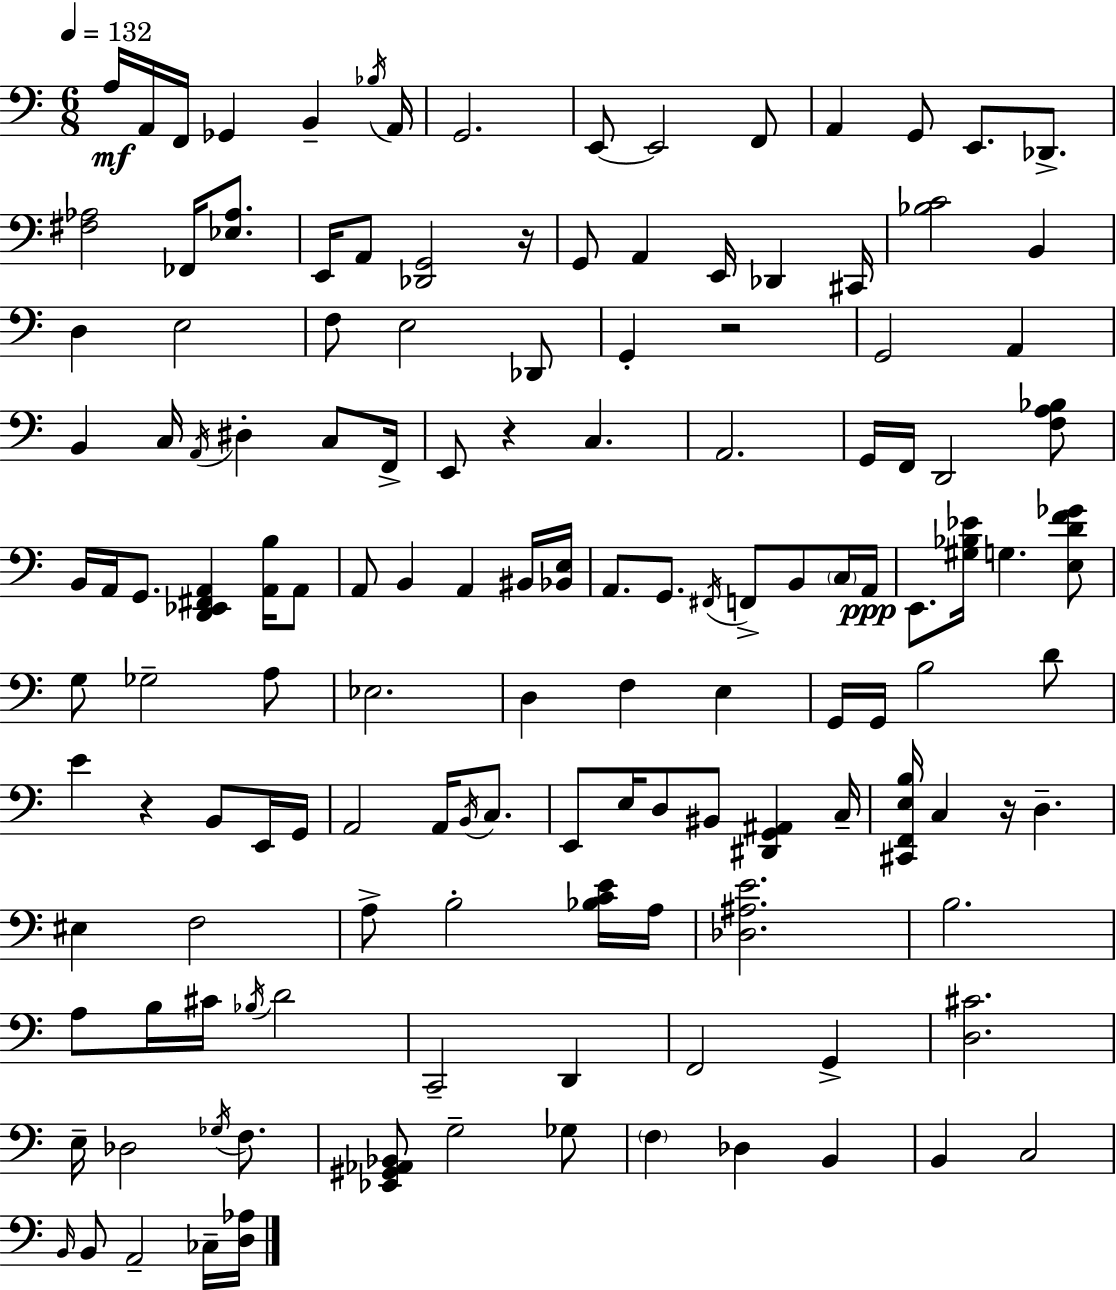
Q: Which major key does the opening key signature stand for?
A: C major